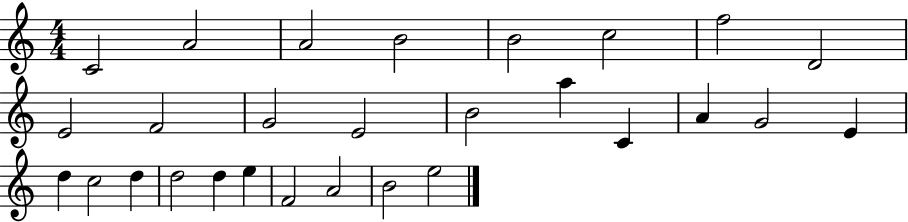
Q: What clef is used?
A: treble